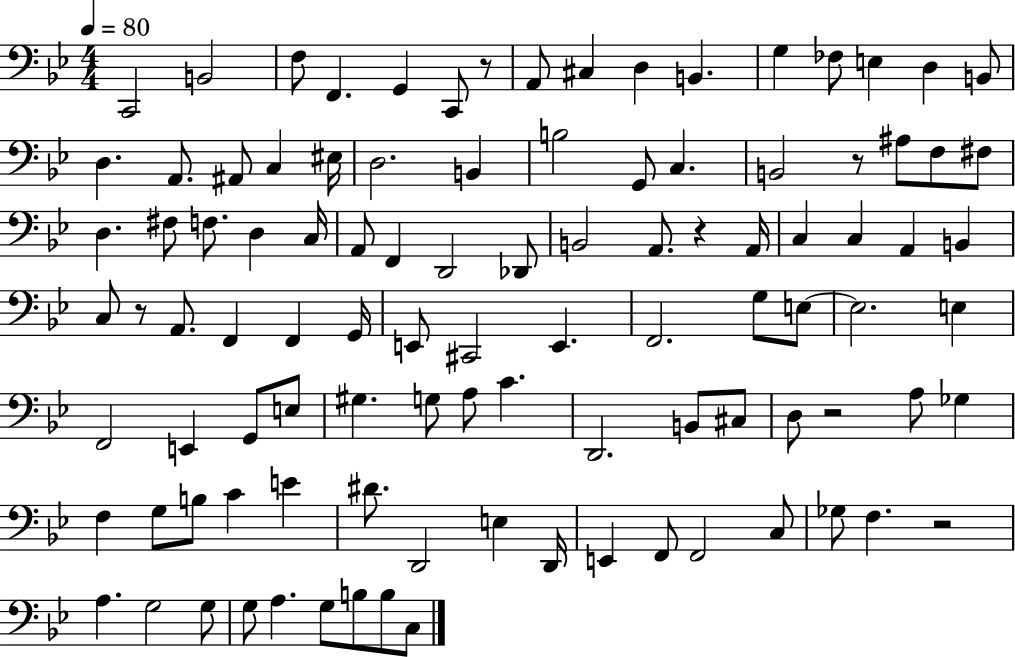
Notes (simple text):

C2/h B2/h F3/e F2/q. G2/q C2/e R/e A2/e C#3/q D3/q B2/q. G3/q Fb3/e E3/q D3/q B2/e D3/q. A2/e. A#2/e C3/q E#3/s D3/h. B2/q B3/h G2/e C3/q. B2/h R/e A#3/e F3/e F#3/e D3/q. F#3/e F3/e. D3/q C3/s A2/e F2/q D2/h Db2/e B2/h A2/e. R/q A2/s C3/q C3/q A2/q B2/q C3/e R/e A2/e. F2/q F2/q G2/s E2/e C#2/h E2/q. F2/h. G3/e E3/e E3/h. E3/q F2/h E2/q G2/e E3/e G#3/q. G3/e A3/e C4/q. D2/h. B2/e C#3/e D3/e R/h A3/e Gb3/q F3/q G3/e B3/e C4/q E4/q D#4/e. D2/h E3/q D2/s E2/q F2/e F2/h C3/e Gb3/e F3/q. R/h A3/q. G3/h G3/e G3/e A3/q. G3/e B3/e B3/e C3/e